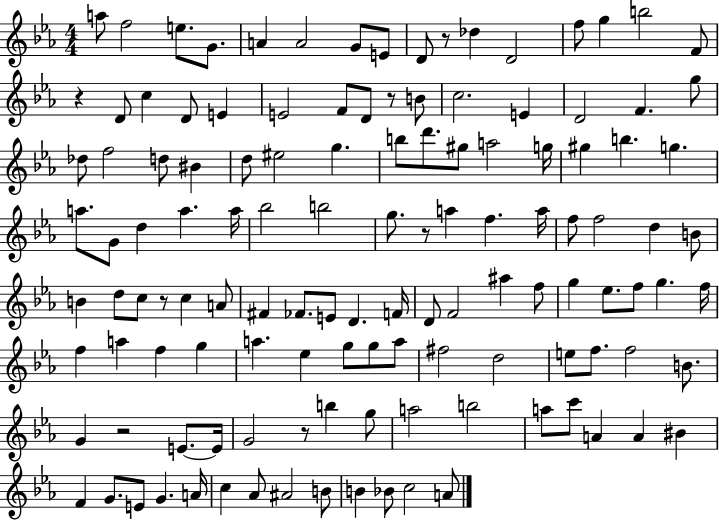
{
  \clef treble
  \numericTimeSignature
  \time 4/4
  \key ees \major
  a''8 f''2 e''8. g'8. | a'4 a'2 g'8 e'8 | d'8 r8 des''4 d'2 | f''8 g''4 b''2 f'8 | \break r4 d'8 c''4 d'8 e'4 | e'2 f'8 d'8 r8 b'8 | c''2. e'4 | d'2 f'4. g''8 | \break des''8 f''2 d''8 bis'4 | d''8 eis''2 g''4. | b''8 d'''8. gis''8 a''2 g''16 | gis''4 b''4. g''4. | \break a''8. g'8 d''4 a''4. a''16 | bes''2 b''2 | g''8. r8 a''4 f''4. a''16 | f''8 f''2 d''4 b'8 | \break b'4 d''8 c''8 r8 c''4 a'8 | fis'4 fes'8. e'8 d'4. f'16 | d'8 f'2 ais''4 f''8 | g''4 ees''8. f''8 g''4. f''16 | \break f''4 a''4 f''4 g''4 | a''4. ees''4 g''8 g''8 a''8 | fis''2 d''2 | e''8 f''8. f''2 b'8. | \break g'4 r2 e'8.~ e'16 | g'2 r8 b''4 g''8 | a''2 b''2 | a''8 c'''8 a'4 a'4 bis'4 | \break f'4 g'8. e'8 g'4. a'16 | c''4 aes'8 ais'2 b'8 | b'4 bes'8 c''2 a'8 | \bar "|."
}